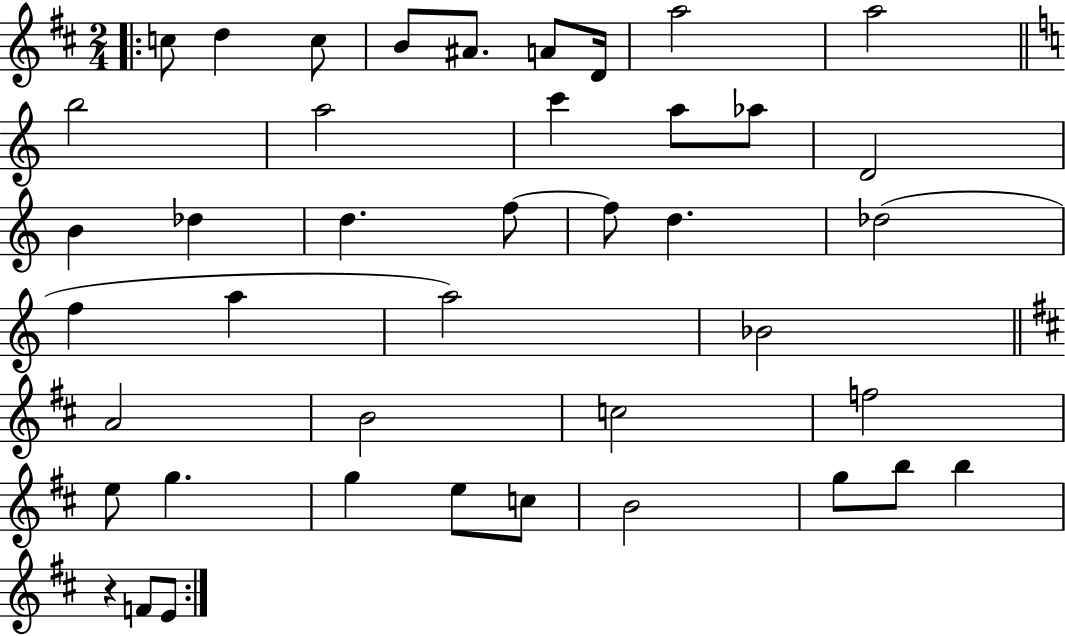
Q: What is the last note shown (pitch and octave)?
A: E4